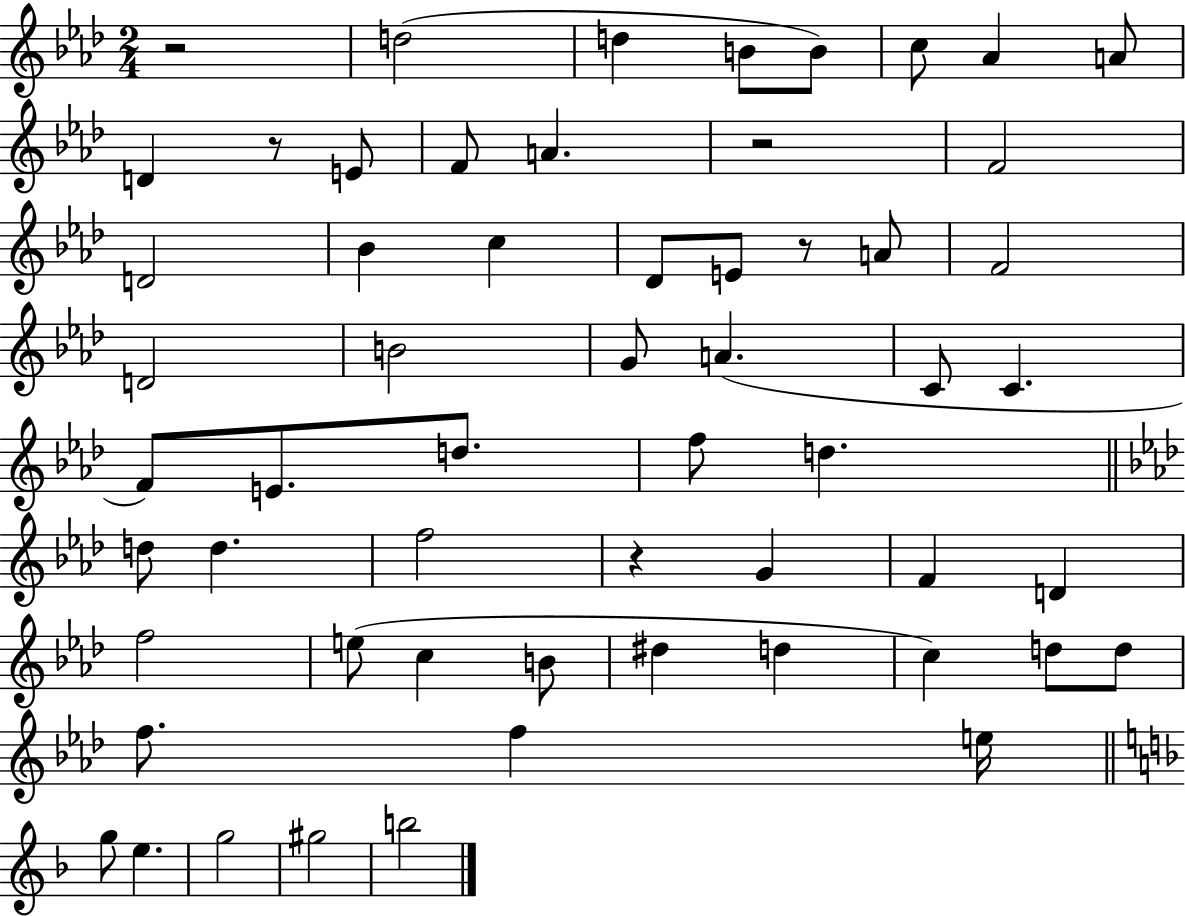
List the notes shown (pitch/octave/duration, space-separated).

R/h D5/h D5/q B4/e B4/e C5/e Ab4/q A4/e D4/q R/e E4/e F4/e A4/q. R/h F4/h D4/h Bb4/q C5/q Db4/e E4/e R/e A4/e F4/h D4/h B4/h G4/e A4/q. C4/e C4/q. F4/e E4/e. D5/e. F5/e D5/q. D5/e D5/q. F5/h R/q G4/q F4/q D4/q F5/h E5/e C5/q B4/e D#5/q D5/q C5/q D5/e D5/e F5/e. F5/q E5/s G5/e E5/q. G5/h G#5/h B5/h